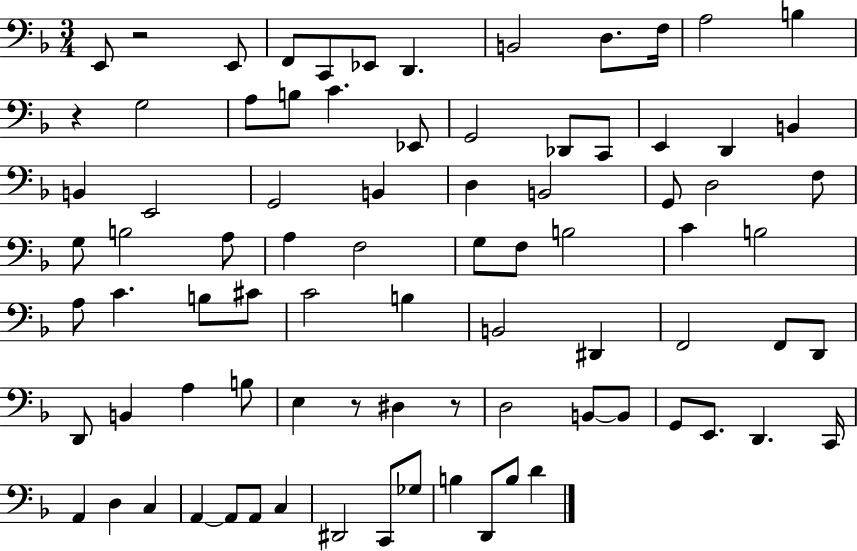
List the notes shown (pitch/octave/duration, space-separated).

E2/e R/h E2/e F2/e C2/e Eb2/e D2/q. B2/h D3/e. F3/s A3/h B3/q R/q G3/h A3/e B3/e C4/q. Eb2/e G2/h Db2/e C2/e E2/q D2/q B2/q B2/q E2/h G2/h B2/q D3/q B2/h G2/e D3/h F3/e G3/e B3/h A3/e A3/q F3/h G3/e F3/e B3/h C4/q B3/h A3/e C4/q. B3/e C#4/e C4/h B3/q B2/h D#2/q F2/h F2/e D2/e D2/e B2/q A3/q B3/e E3/q R/e D#3/q R/e D3/h B2/e B2/e G2/e E2/e. D2/q. C2/s A2/q D3/q C3/q A2/q A2/e A2/e C3/q D#2/h C2/e Gb3/e B3/q D2/e B3/e D4/q